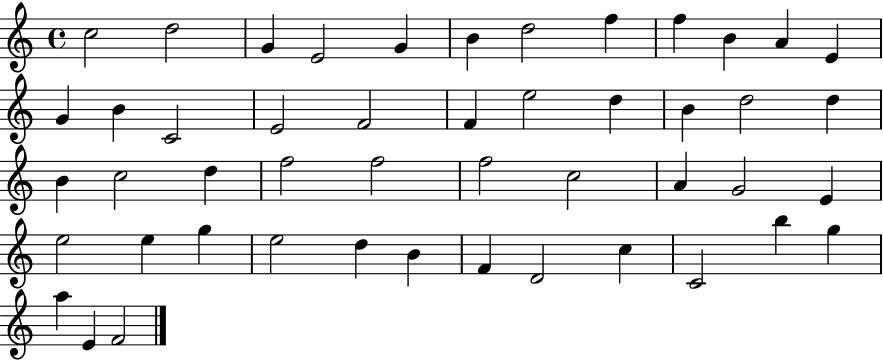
X:1
T:
M:C
L:1/8
K:C
c4 d4 | G2 E4 G2 | B2 d4 f2 | f2 B2 A2 E2 |
G2 B2 C4 | E4 F4 | F2 e4 d2 | B2 d4 d2 |
B2 c4 d2 | f4 f4 | f4 c4 | A2 G4 E2 |
e4 e2 g2 | e4 d2 B2 | F2 D4 c2 | C4 b2 g2 |
a2 E2 F4 |]